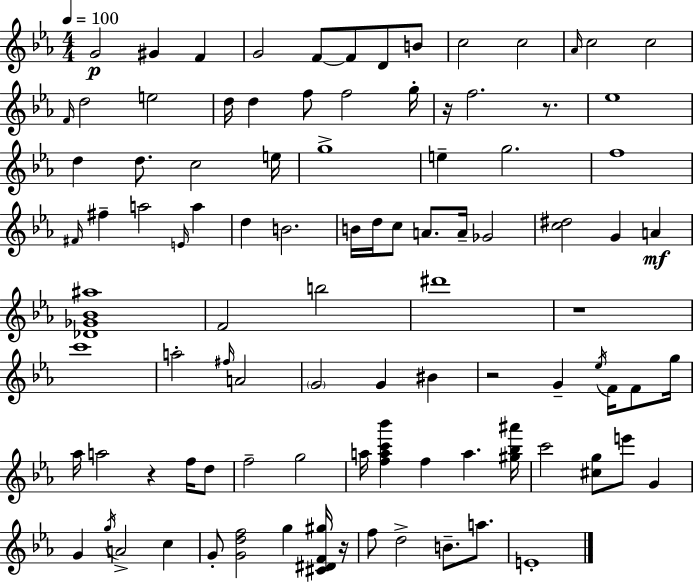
G4/h G#4/q F4/q G4/h F4/e F4/e D4/e B4/e C5/h C5/h {Ab4/s} C5/h C5/h {F4/s} D5/h E5/h D5/s D5/q F5/e F5/h G5/s R/s F5/h. R/e. Eb5/w D5/q D5/e. C5/h E5/s G5/w E5/q G5/h. F5/w {F#4/s} F#5/q A5/h {E4/s} A5/q D5/q B4/h. B4/s D5/s C5/e A4/e. A4/s Gb4/h [C5,D#5]/h G4/q A4/q [Db4,Gb4,Bb4,A#5]/w F4/h B5/h D#6/w R/w C6/w A5/h {F#5/s} A4/h G4/h G4/q B#4/q R/h G4/q {Eb5/s} F4/s F4/e G5/s Ab5/s A5/h R/q F5/s D5/e F5/h G5/h A5/s [F5,A5,C6,Bb6]/q F5/q A5/q. [G#5,Bb5,A#6]/s C6/h [C#5,G5]/e E6/e G4/q G4/q {G5/s} A4/h C5/q G4/e [G4,D5,F5]/h G5/q [C#4,D#4,F4,G#5]/s R/s F5/e D5/h B4/e. A5/e. E4/w